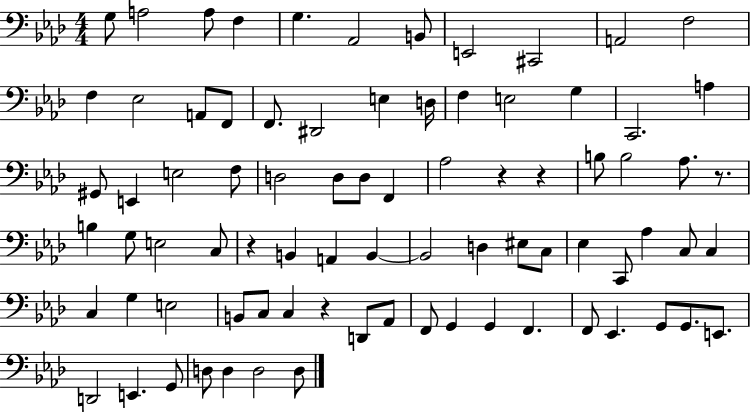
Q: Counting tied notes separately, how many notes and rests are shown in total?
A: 81